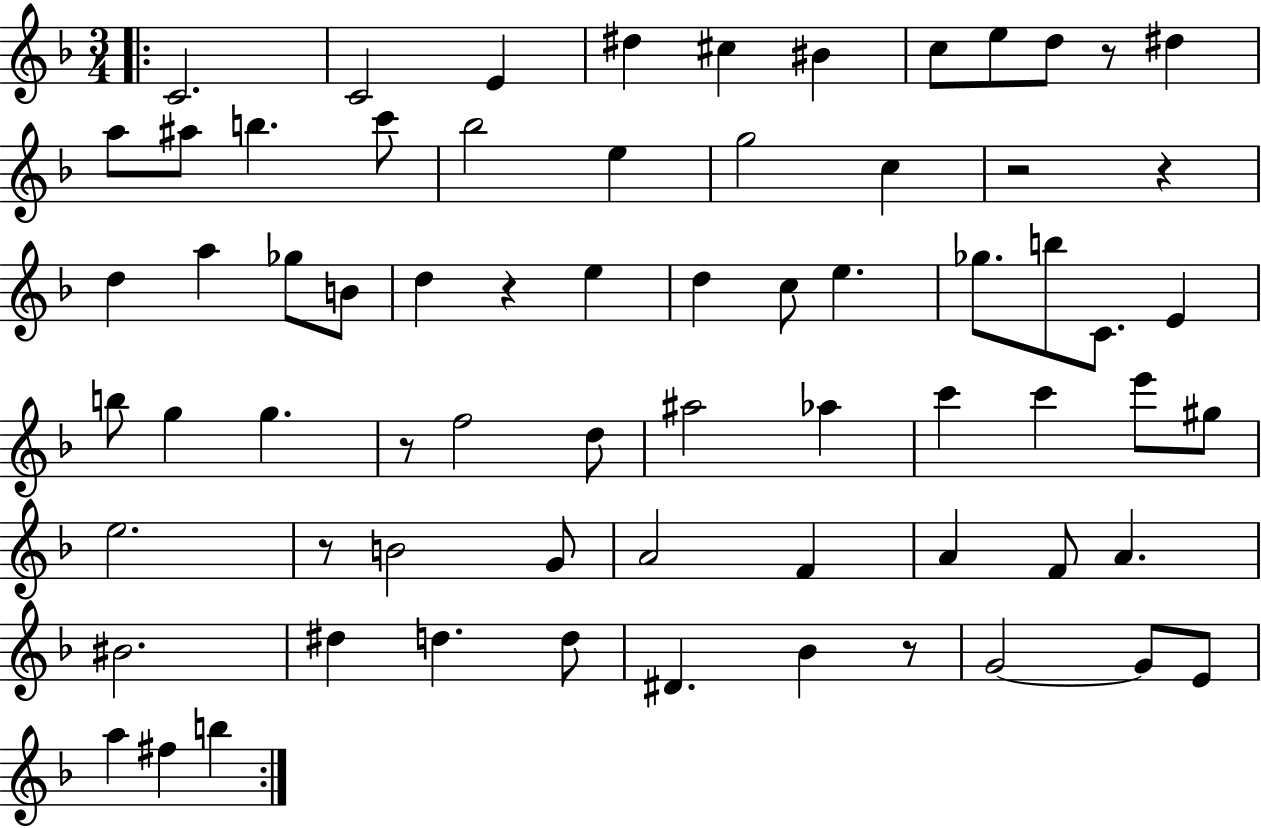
{
  \clef treble
  \numericTimeSignature
  \time 3/4
  \key f \major
  \repeat volta 2 { \bar ".|:" c'2. | c'2 e'4 | dis''4 cis''4 bis'4 | c''8 e''8 d''8 r8 dis''4 | \break a''8 ais''8 b''4. c'''8 | bes''2 e''4 | g''2 c''4 | r2 r4 | \break d''4 a''4 ges''8 b'8 | d''4 r4 e''4 | d''4 c''8 e''4. | ges''8. b''8 c'8. e'4 | \break b''8 g''4 g''4. | r8 f''2 d''8 | ais''2 aes''4 | c'''4 c'''4 e'''8 gis''8 | \break e''2. | r8 b'2 g'8 | a'2 f'4 | a'4 f'8 a'4. | \break bis'2. | dis''4 d''4. d''8 | dis'4. bes'4 r8 | g'2~ g'8 e'8 | \break a''4 fis''4 b''4 | }
}